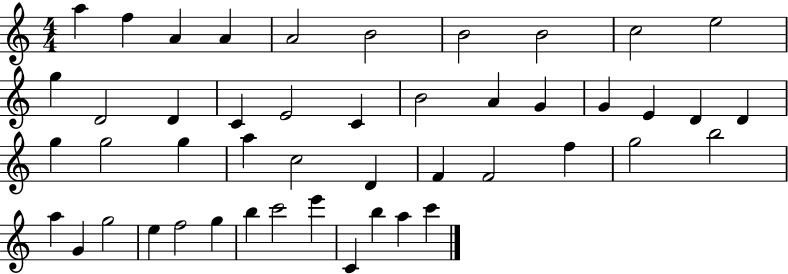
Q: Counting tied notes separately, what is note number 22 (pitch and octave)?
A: D4